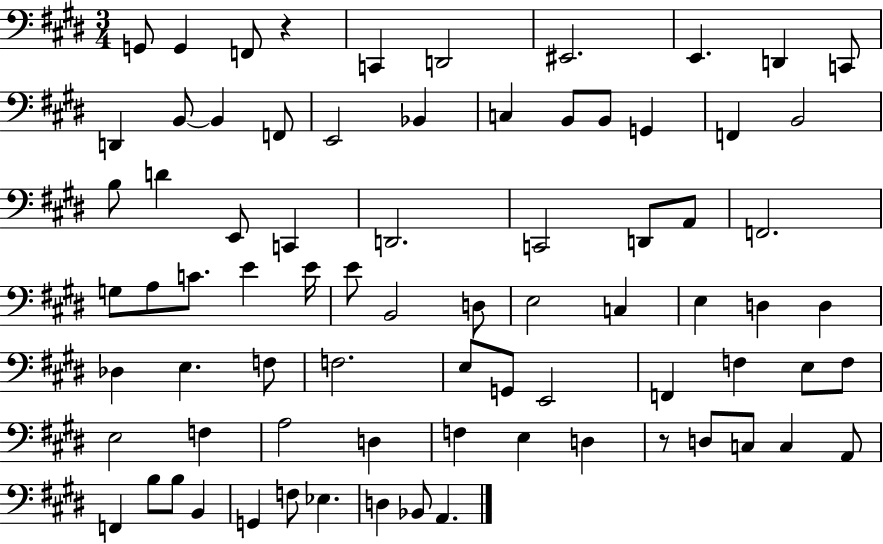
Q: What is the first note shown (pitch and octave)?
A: G2